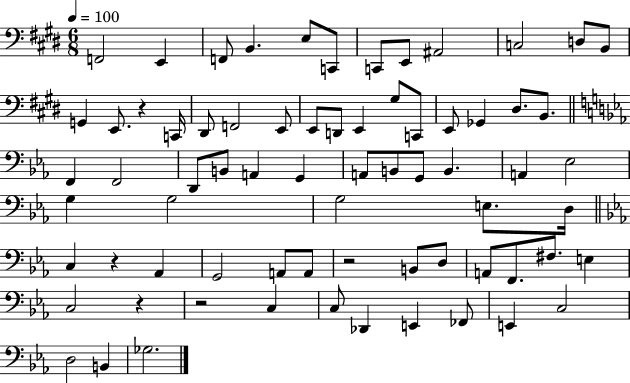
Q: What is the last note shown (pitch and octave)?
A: Gb3